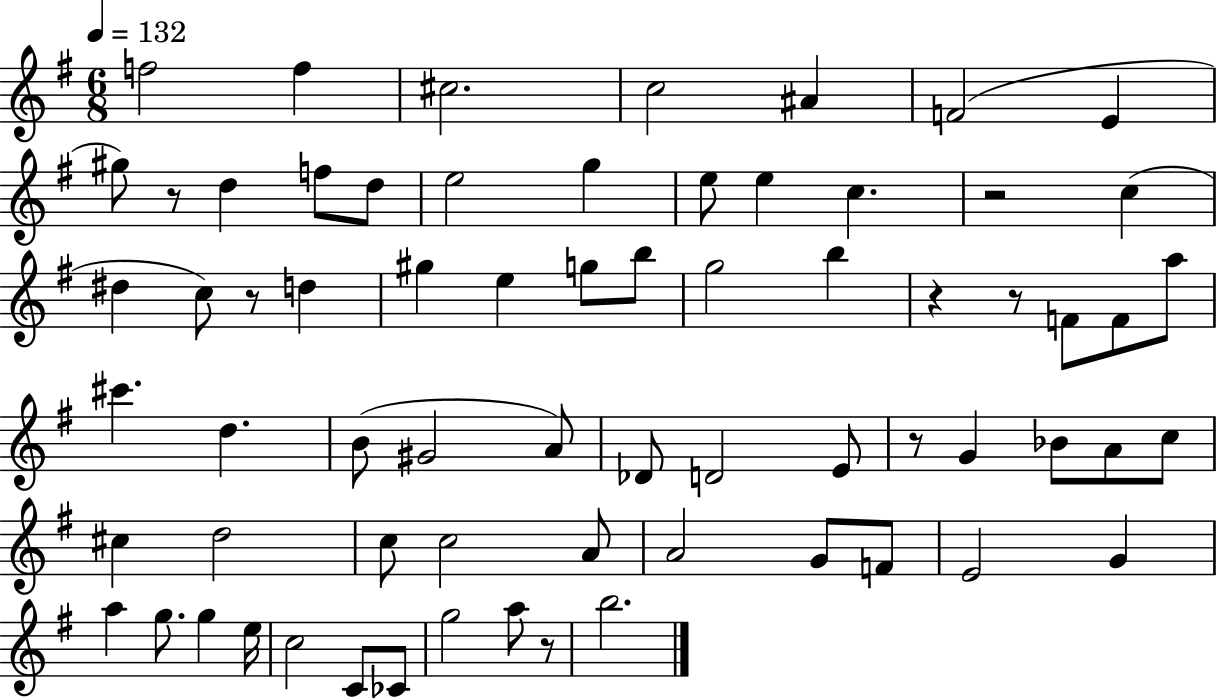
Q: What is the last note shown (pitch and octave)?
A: B5